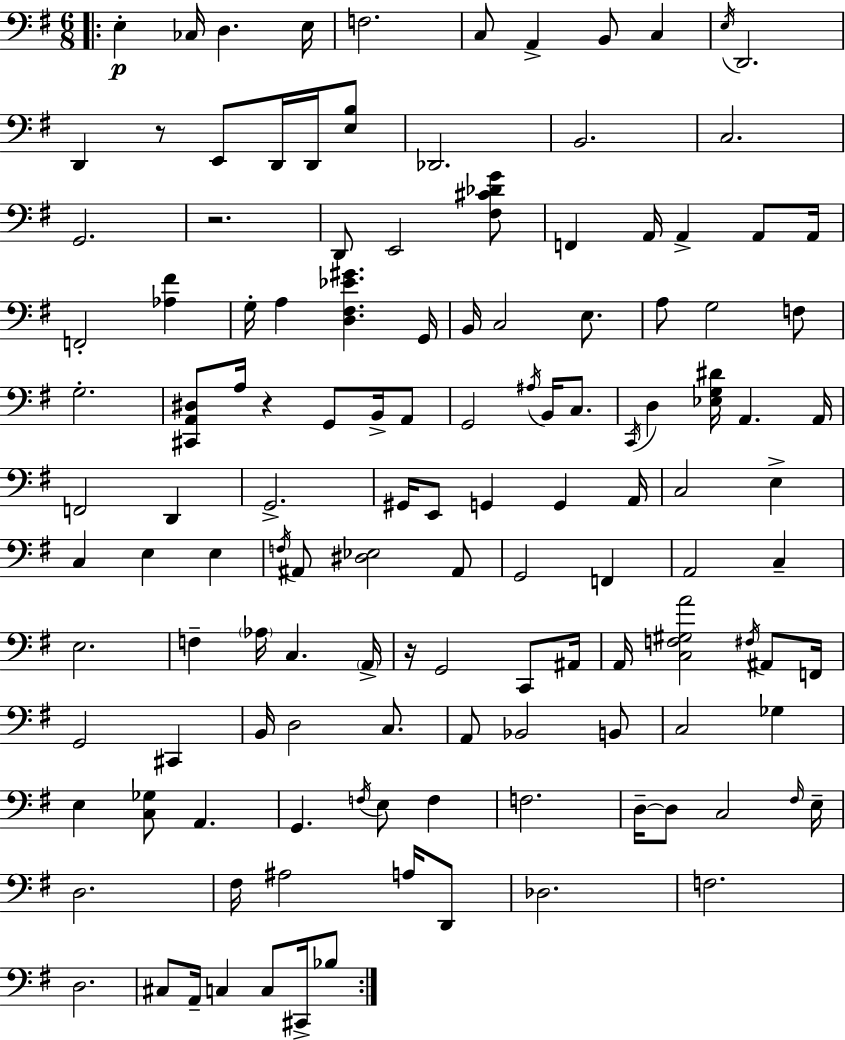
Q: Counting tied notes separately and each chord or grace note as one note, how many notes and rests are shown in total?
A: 130